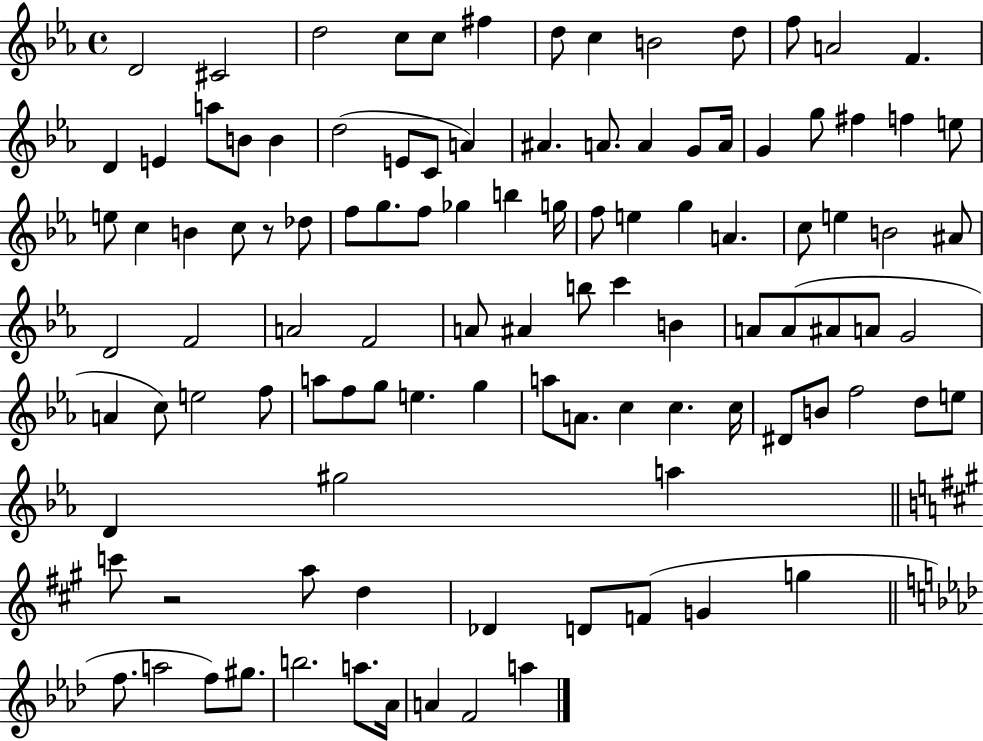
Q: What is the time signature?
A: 4/4